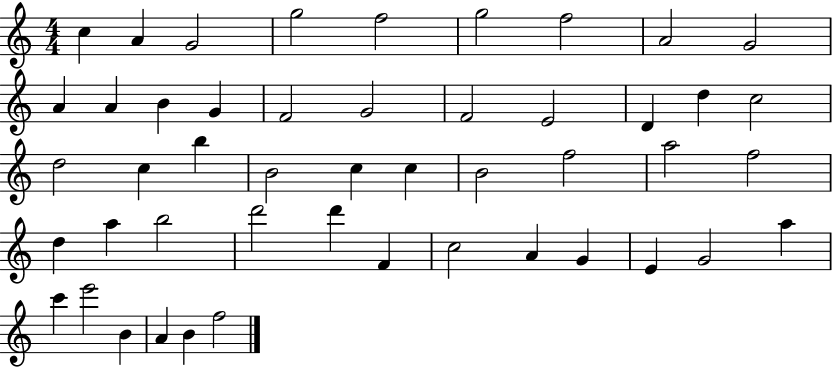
C5/q A4/q G4/h G5/h F5/h G5/h F5/h A4/h G4/h A4/q A4/q B4/q G4/q F4/h G4/h F4/h E4/h D4/q D5/q C5/h D5/h C5/q B5/q B4/h C5/q C5/q B4/h F5/h A5/h F5/h D5/q A5/q B5/h D6/h D6/q F4/q C5/h A4/q G4/q E4/q G4/h A5/q C6/q E6/h B4/q A4/q B4/q F5/h